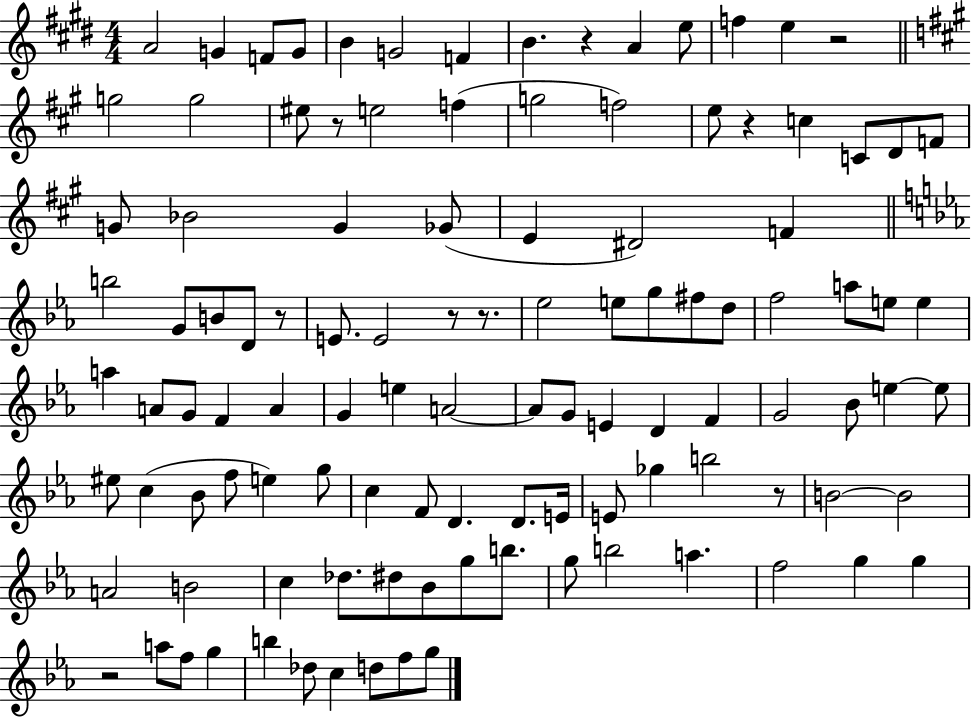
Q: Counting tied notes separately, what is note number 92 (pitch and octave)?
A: G5